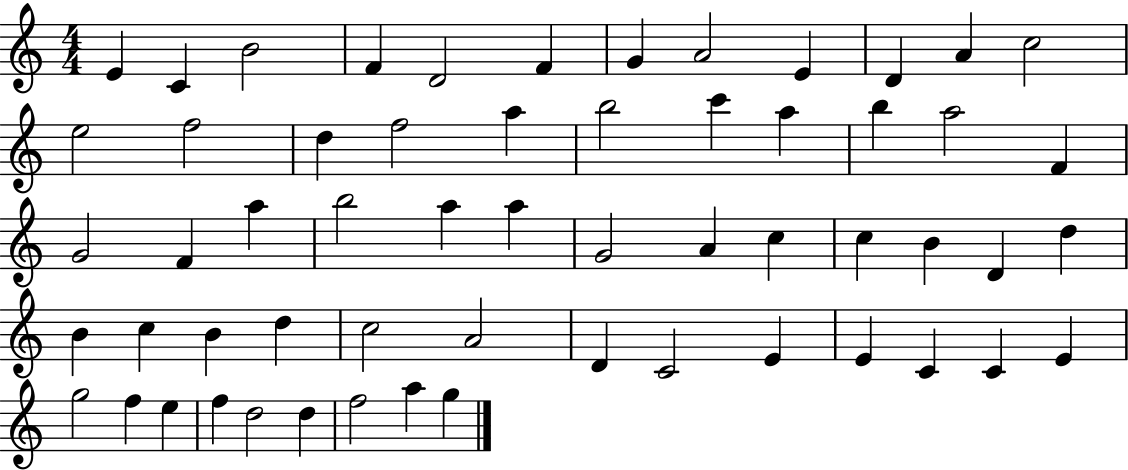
{
  \clef treble
  \numericTimeSignature
  \time 4/4
  \key c \major
  e'4 c'4 b'2 | f'4 d'2 f'4 | g'4 a'2 e'4 | d'4 a'4 c''2 | \break e''2 f''2 | d''4 f''2 a''4 | b''2 c'''4 a''4 | b''4 a''2 f'4 | \break g'2 f'4 a''4 | b''2 a''4 a''4 | g'2 a'4 c''4 | c''4 b'4 d'4 d''4 | \break b'4 c''4 b'4 d''4 | c''2 a'2 | d'4 c'2 e'4 | e'4 c'4 c'4 e'4 | \break g''2 f''4 e''4 | f''4 d''2 d''4 | f''2 a''4 g''4 | \bar "|."
}